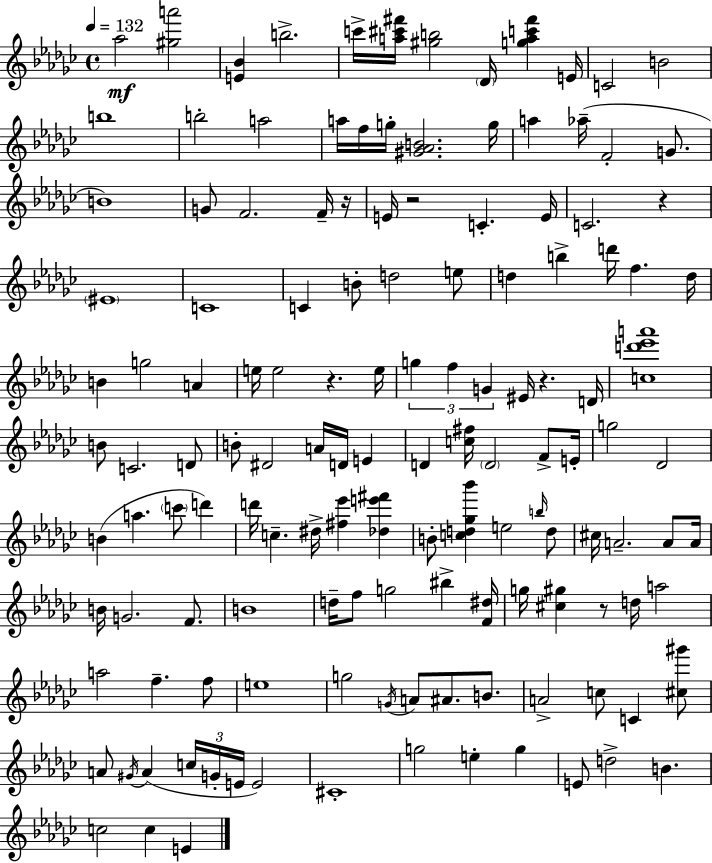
{
  \clef treble
  \time 4/4
  \defaultTimeSignature
  \key ees \minor
  \tempo 4 = 132
  aes''2\mf <gis'' a'''>2 | <e' bes'>4 b''2.-> | c'''16-> <a'' cis''' fis'''>16 <gis'' b''>2 \parenthesize des'16 <g'' a'' c''' fis'''>4 e'16 | c'2 b'2 | \break b''1 | b''2-. a''2 | a''16 f''16 g''16-. <gis' aes' b'>2. g''16 | a''4 aes''16--( f'2-. g'8. | \break b'1) | g'8 f'2. f'16-- r16 | e'16 r2 c'4.-. e'16 | c'2. r4 | \break \parenthesize eis'1 | c'1 | c'4 b'8-. d''2 e''8 | d''4 b''4-> d'''16 f''4. d''16 | \break b'4 g''2 a'4 | e''16 e''2 r4. e''16 | \tuplet 3/2 { g''4 f''4 g'4 } eis'16 r4. d'16 | <c'' d''' ees''' a'''>1 | \break b'8 c'2. d'8 | b'8-. dis'2 a'16 d'16 e'4 | d'4 <c'' fis''>16 \parenthesize d'2 f'8-> e'16-. | g''2 des'2 | \break b'4( a''4. \parenthesize c'''8 d'''4) | d'''16 c''4.-- dis''16-> <fis'' ees'''>4 <des'' e''' fis'''>4 | b'8-. <c'' d'' ges'' bes'''>4 e''2 \grace { b''16 } d''8 | cis''16 a'2.-- a'8 a'16 | \break b'16 g'2. f'8. | b'1 | d''16-- f''8 g''2 bis''4-> <f' dis''>16 | g''16 <cis'' gis''>4 r8 d''16 a''2 | \break a''2 f''4.-- f''8 | e''1 | g''2 \acciaccatura { g'16 } a'8 ais'8. b'8. | a'2-> c''8 c'4 <cis'' gis'''>8 | \break a'8 \acciaccatura { gis'16 }( a'4 \tuplet 3/2 { c''16 g'16-. e'16 } e'2) | cis'1-. | g''2 e''4-. g''4 | e'8 d''2-> b'4. | \break c''2 c''4 e'4 | \bar "|."
}